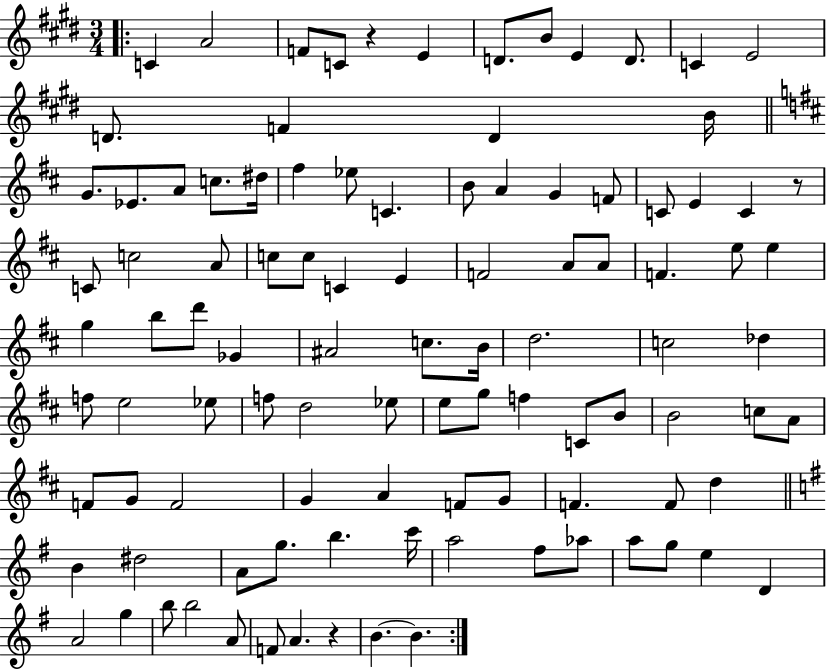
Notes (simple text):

C4/q A4/h F4/e C4/e R/q E4/q D4/e. B4/e E4/q D4/e. C4/q E4/h D4/e. F4/q D4/q B4/s G4/e. Eb4/e. A4/e C5/e. D#5/s F#5/q Eb5/e C4/q. B4/e A4/q G4/q F4/e C4/e E4/q C4/q R/e C4/e C5/h A4/e C5/e C5/e C4/q E4/q F4/h A4/e A4/e F4/q. E5/e E5/q G5/q B5/e D6/e Gb4/q A#4/h C5/e. B4/s D5/h. C5/h Db5/q F5/e E5/h Eb5/e F5/e D5/h Eb5/e E5/e G5/e F5/q C4/e B4/e B4/h C5/e A4/e F4/e G4/e F4/h G4/q A4/q F4/e G4/e F4/q. F4/e D5/q B4/q D#5/h A4/e G5/e. B5/q. C6/s A5/h F#5/e Ab5/e A5/e G5/e E5/q D4/q A4/h G5/q B5/e B5/h A4/e F4/e A4/q. R/q B4/q. B4/q.